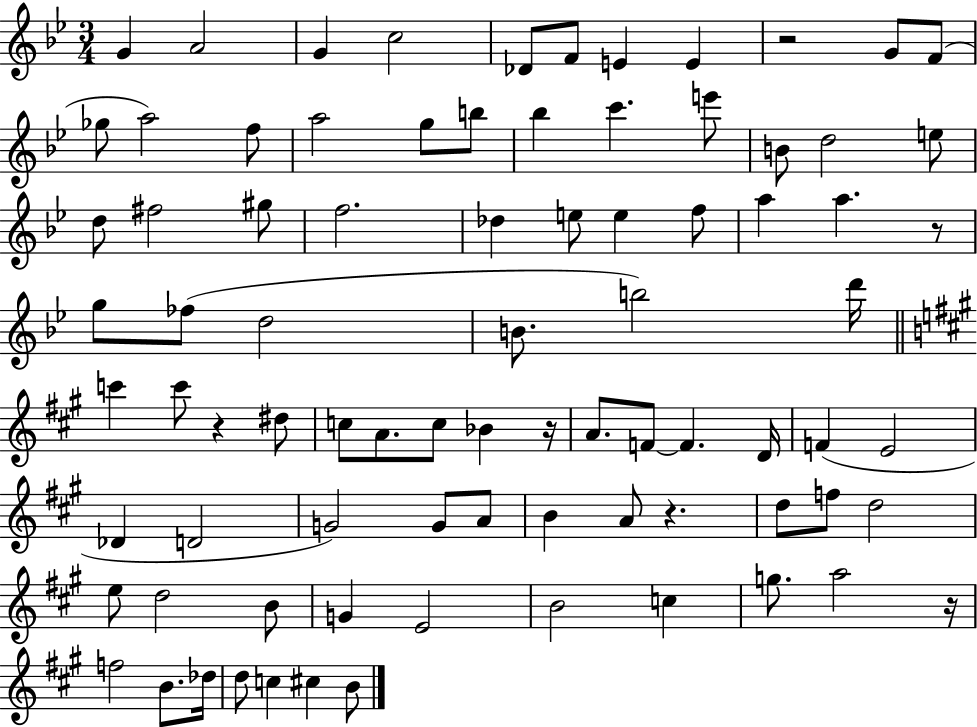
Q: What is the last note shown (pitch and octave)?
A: B4